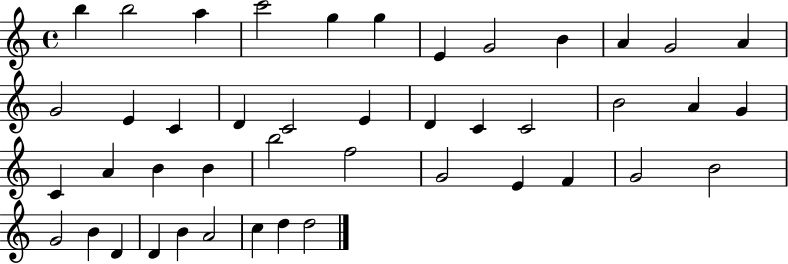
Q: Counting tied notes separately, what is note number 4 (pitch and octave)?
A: C6